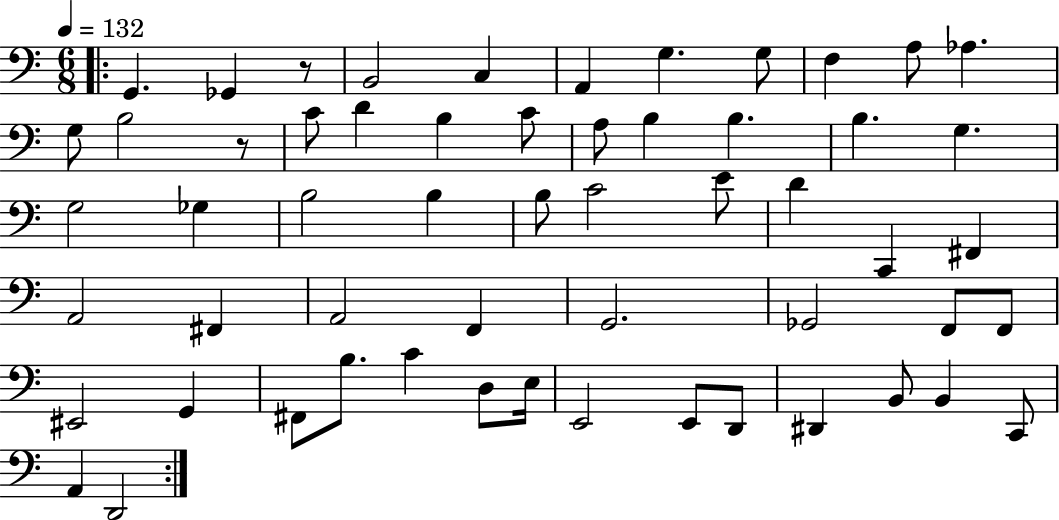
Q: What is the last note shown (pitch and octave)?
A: D2